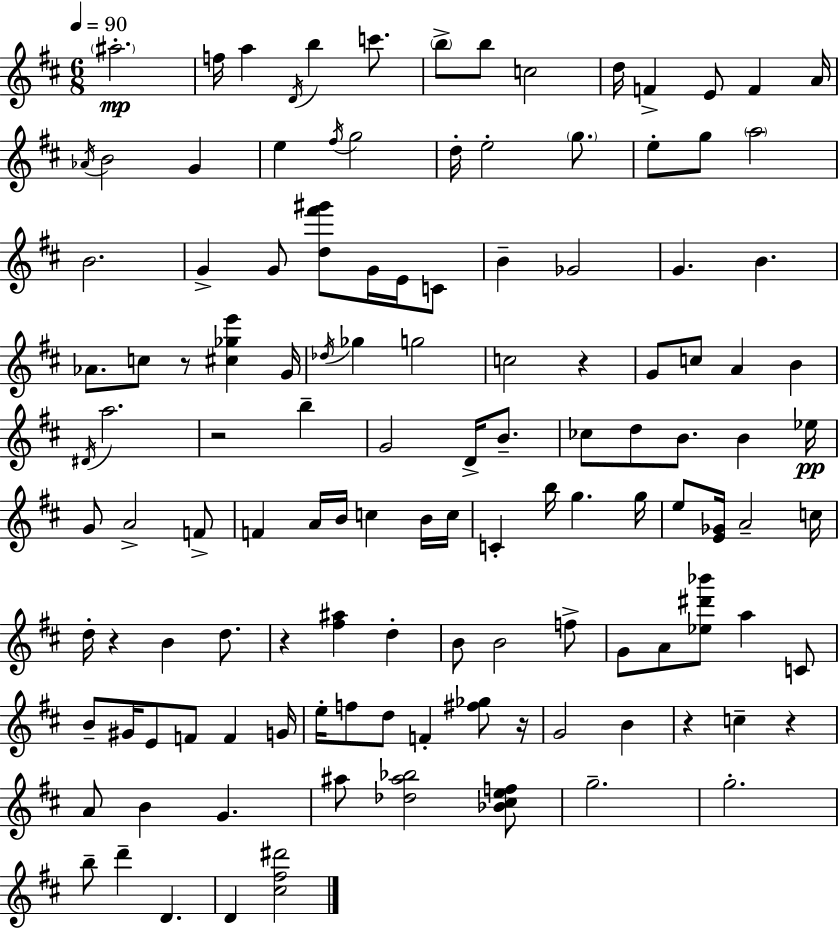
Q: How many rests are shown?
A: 8